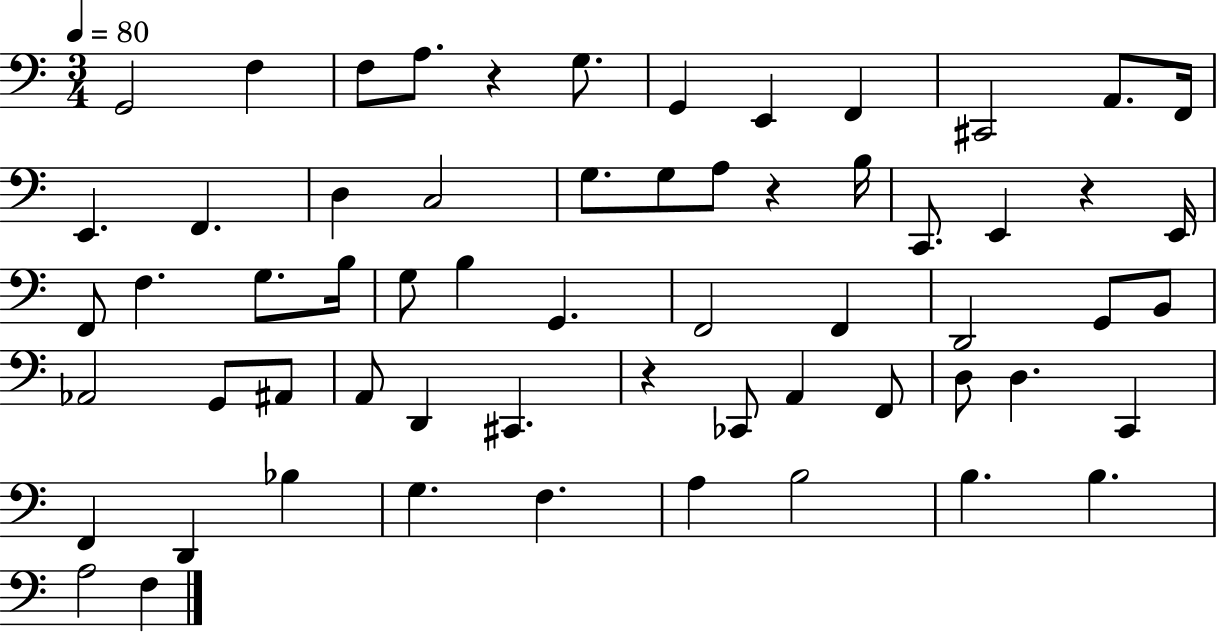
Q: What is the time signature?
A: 3/4